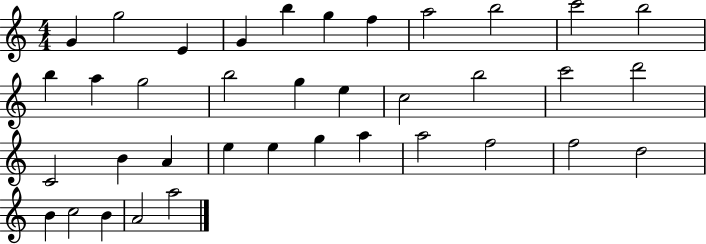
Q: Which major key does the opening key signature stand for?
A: C major